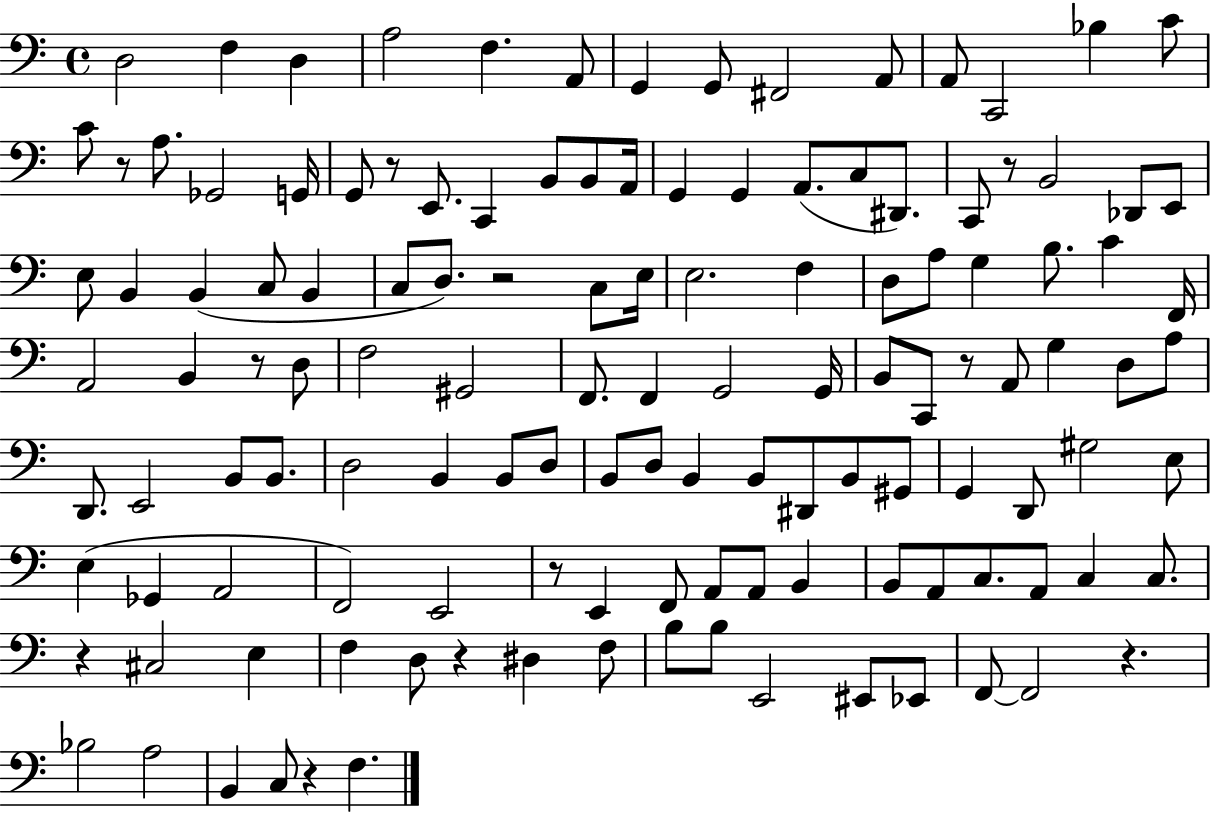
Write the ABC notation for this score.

X:1
T:
M:C
L:1/8
K:C clef=bass
D,4 F,2 D,2 | A,4 F,3 A,, | G,,2 G,, ^F,,4 A,, | A,, C,,4 _B,2 C |
C z A,3/2 _G,,4 =G,,/2 | G,, z E,,3/2 C,,2 B,, B,, A,,/2 | G,,2 G,,2 (A,,3/2 C, ^D,,3/2) | C,, z B,,4 _D,, E,, |
E, B,,2 (B,,2 C, B,,2 | C, D,3/2) z4 C, E,/2 | E,6 F,2 | D, A, G,2 B,3/2 C2 F,,/2 |
A,,4 B,,2 z D, | F,4 ^G,,4 | F,,3/2 F,,2 G,,4 G,,/2 | B,, C,, z A,, G,2 D, A, |
D,,3/2 E,,4 B,, B,,3/2 | D,4 B,,2 B,, D, | B,, D, B,,2 B,, ^D,, B,, ^G,, | G,,2 D,, ^G,4 E, |
(E,2 _G,,2 A,,4 | F,,4) E,,4 | z E,,2 F,, A,, A,, B,,2 | B,, A,, C,3/2 A,, C,2 C,3/2 |
z2 ^C,4 E,2 | F,2 D, z2 ^D,2 F, | B, B, E,,4 ^E,, _E,, | F,,- F,,4 z3 |
_B,4 A,4 | B,,2 C, z2 F,3 |]